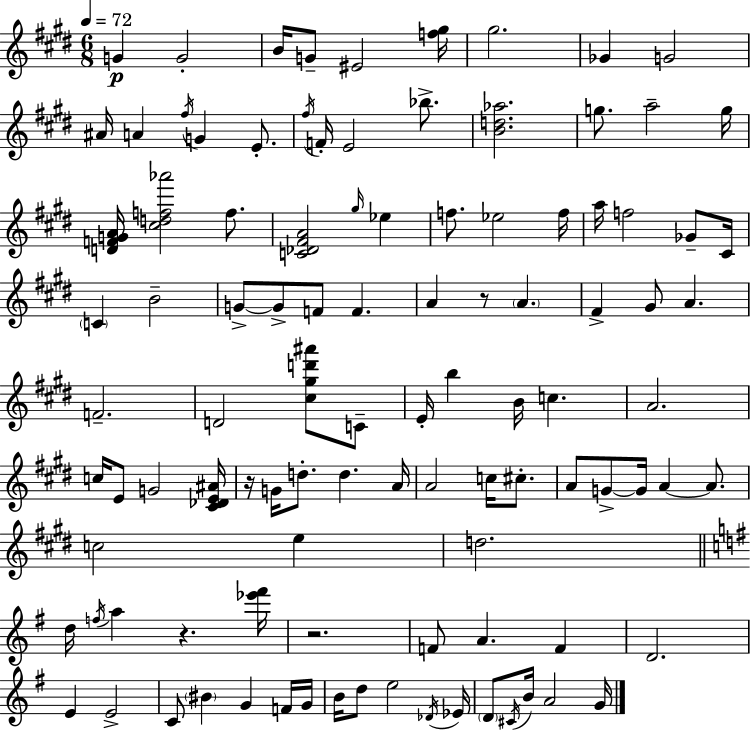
G4/q G4/h B4/s G4/e E#4/h [F5,G#5]/s G#5/h. Gb4/q G4/h A#4/s A4/q {F#5/s} G4/q E4/e. {F#5/s} F4/s E4/h Bb5/e. [B4,D5,Ab5]/h. G5/e. A5/h G5/s [D4,F4,G4,A4]/s [C#5,D5,F5,Ab6]/h F5/e. [C4,Db4,F#4,A4]/h {G#5/s} Eb5/q F5/e. Eb5/h F5/s A5/s F5/h Gb4/e C#4/s C4/q B4/h G4/e G4/e F4/e F4/q. A4/q R/e A4/q. F#4/q G#4/e A4/q. F4/h. D4/h [C#5,G#5,D6,A#6]/e C4/e E4/s B5/q B4/s C5/q. A4/h. C5/s E4/e G4/h [C#4,Db4,E4,A#4]/s R/s G4/s D5/e. D5/q. A4/s A4/h C5/s C#5/e. A4/e G4/e G4/s A4/q A4/e. C5/h E5/q D5/h. D5/s {F5/s} A5/q R/q. [Eb6,F#6]/s R/h. F4/e A4/q. F4/q D4/h. E4/q E4/h C4/e B#4/q G4/q F4/s G4/s B4/s D5/e E5/h {Db4/s} Eb4/s D4/e {C#4/s} B4/s A4/h G4/s